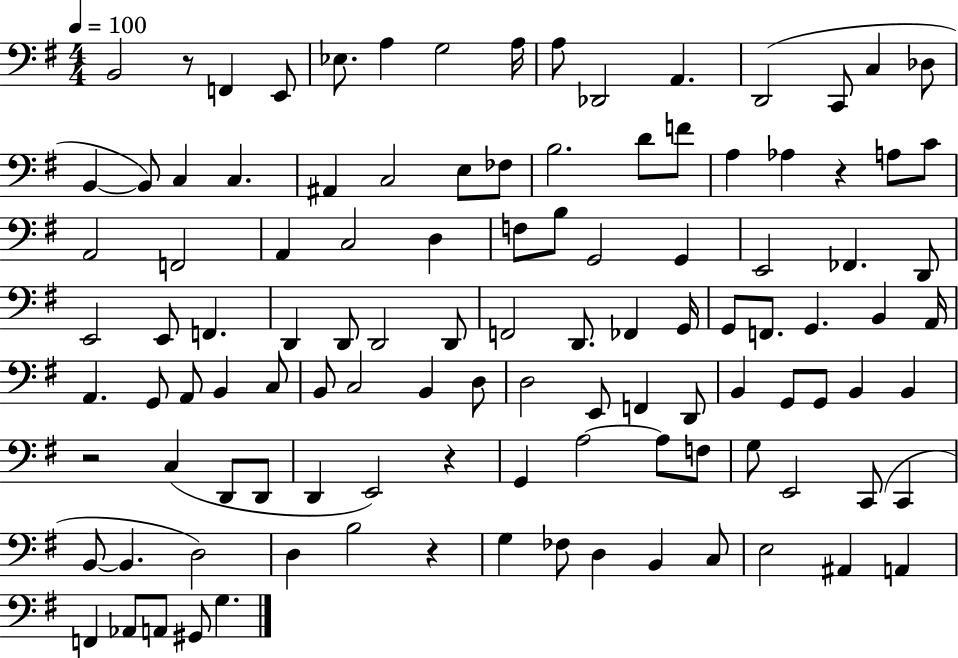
{
  \clef bass
  \numericTimeSignature
  \time 4/4
  \key g \major
  \tempo 4 = 100
  b,2 r8 f,4 e,8 | ees8. a4 g2 a16 | a8 des,2 a,4. | d,2( c,8 c4 des8 | \break b,4~ b,8) c4 c4. | ais,4 c2 e8 fes8 | b2. d'8 f'8 | a4 aes4 r4 a8 c'8 | \break a,2 f,2 | a,4 c2 d4 | f8 b8 g,2 g,4 | e,2 fes,4. d,8 | \break e,2 e,8 f,4. | d,4 d,8 d,2 d,8 | f,2 d,8. fes,4 g,16 | g,8 f,8. g,4. b,4 a,16 | \break a,4. g,8 a,8 b,4 c8 | b,8 c2 b,4 d8 | d2 e,8 f,4 d,8 | b,4 g,8 g,8 b,4 b,4 | \break r2 c4( d,8 d,8 | d,4 e,2) r4 | g,4 a2~ a8 f8 | g8 e,2 c,8( c,4 | \break b,8~ b,4. d2) | d4 b2 r4 | g4 fes8 d4 b,4 c8 | e2 ais,4 a,4 | \break f,4 aes,8 a,8 gis,8 g4. | \bar "|."
}